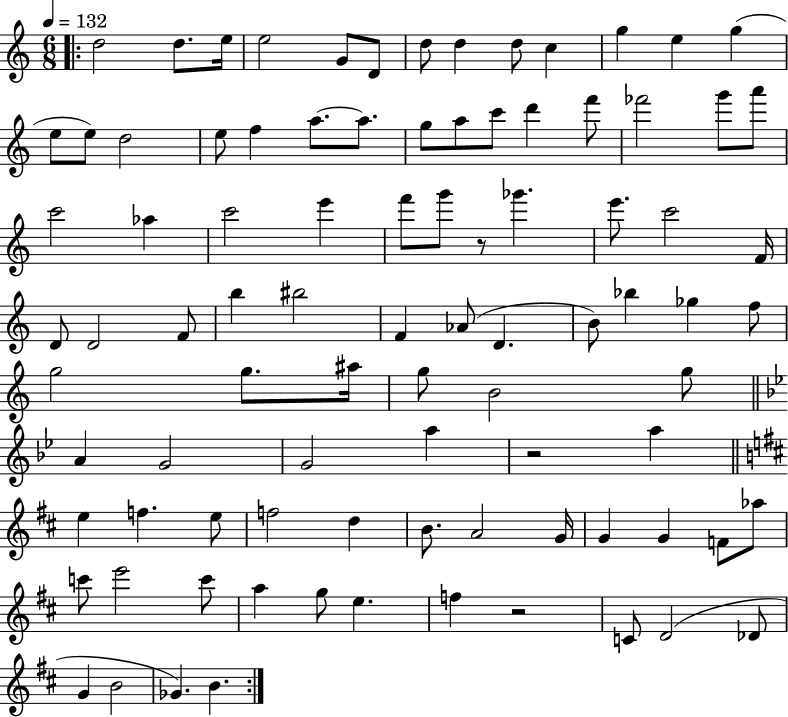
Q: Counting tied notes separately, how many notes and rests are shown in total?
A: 90